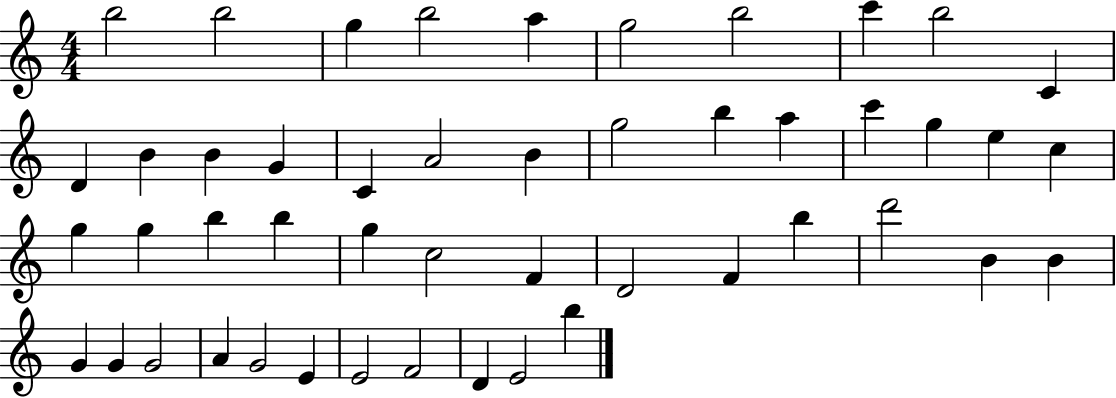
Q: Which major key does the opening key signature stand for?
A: C major